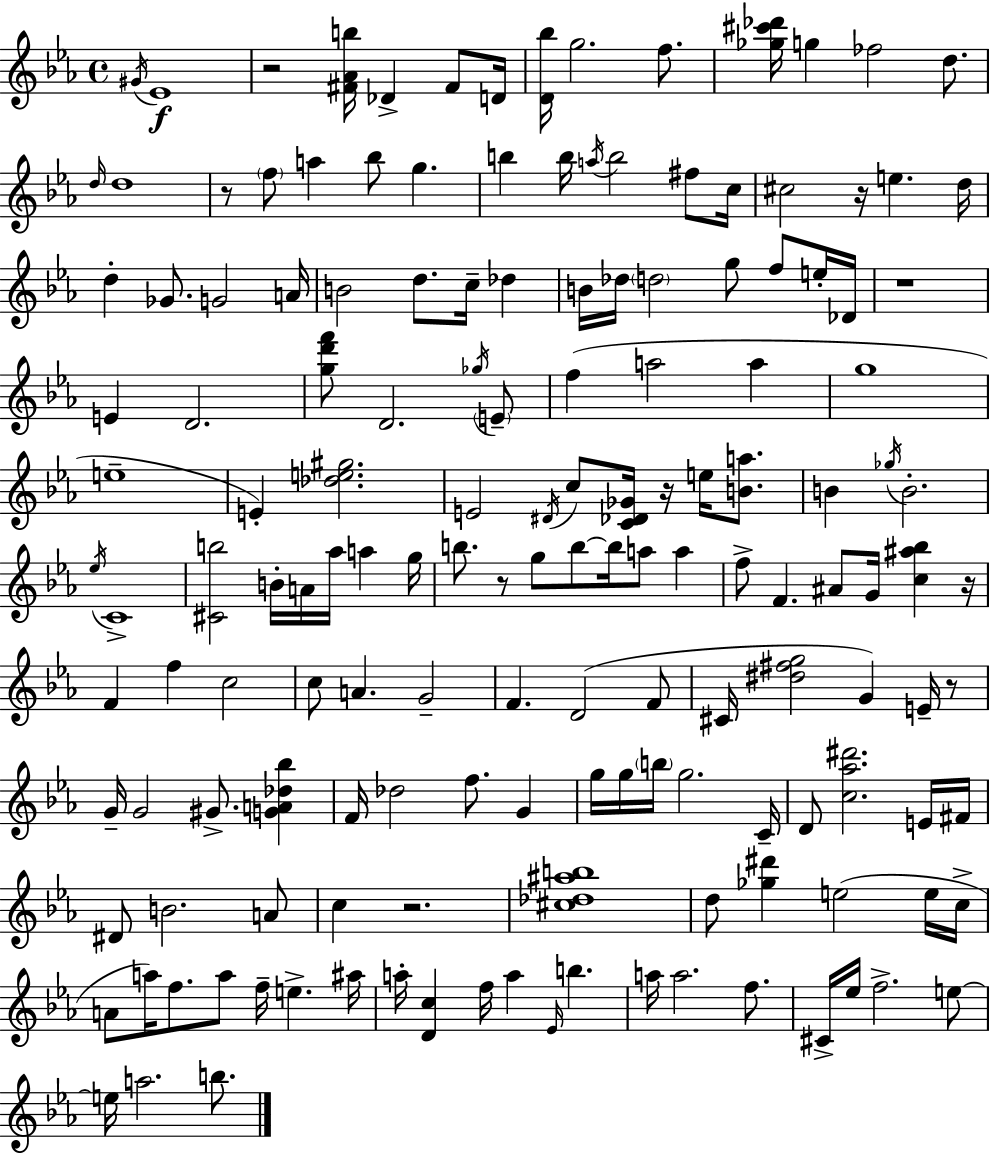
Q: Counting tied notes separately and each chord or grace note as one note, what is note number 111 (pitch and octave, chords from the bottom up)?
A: D4